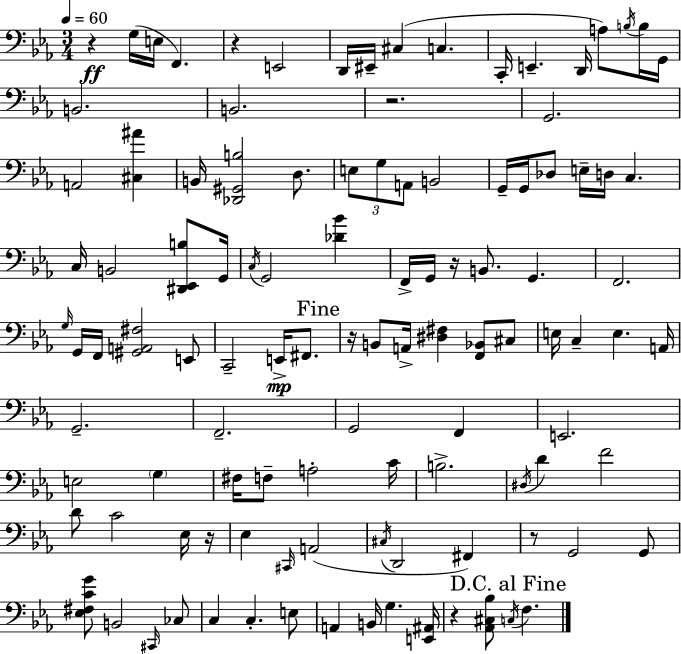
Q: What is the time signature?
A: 3/4